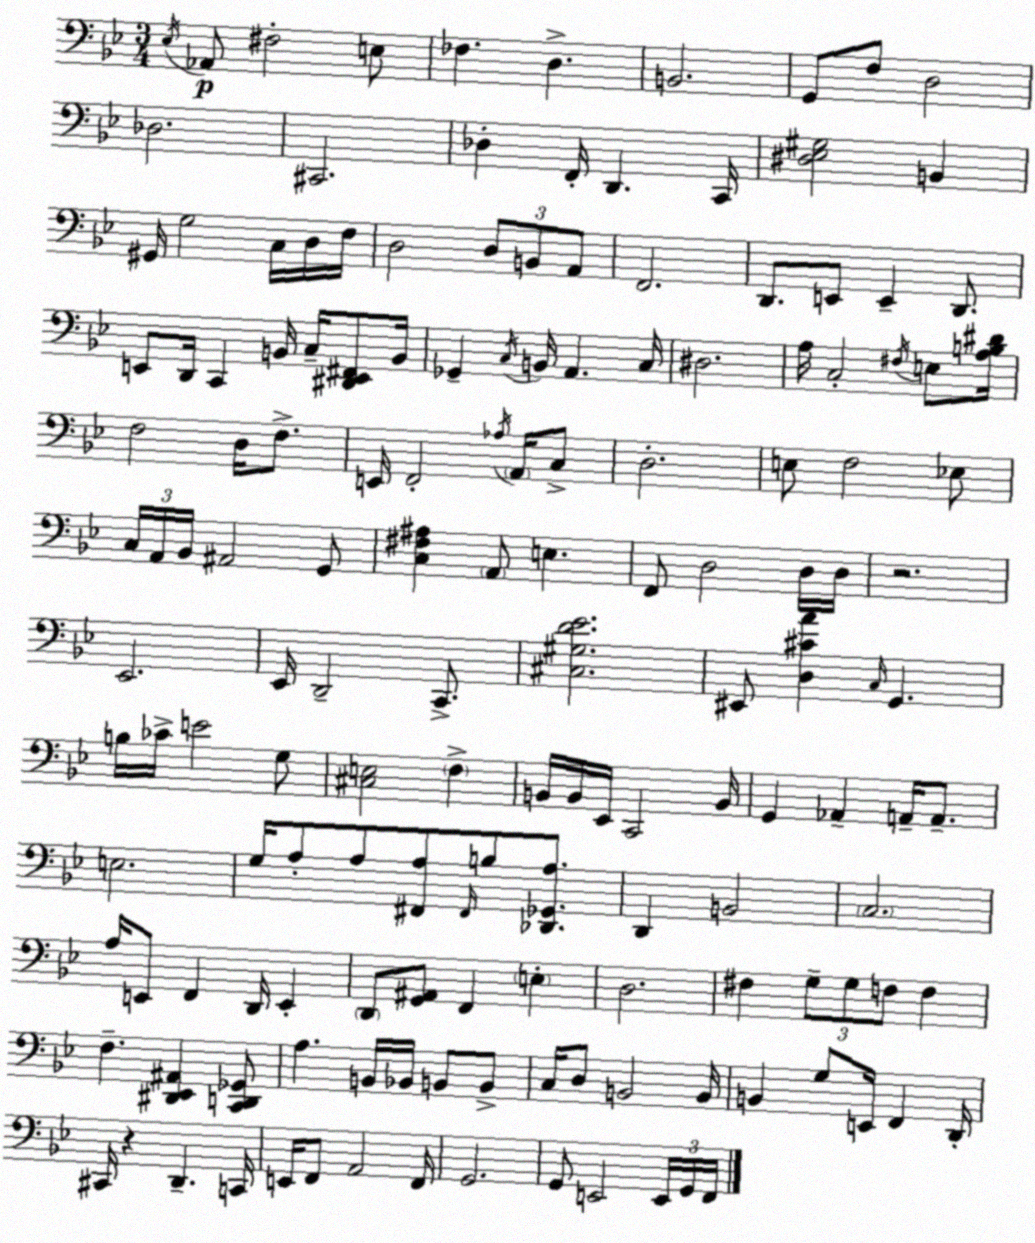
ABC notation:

X:1
T:
M:3/4
L:1/8
K:Bb clef=bass
{/E,/2} !p!_A,, .^F,4 =E, | _F,3 !accent!D,3 | =B,,6 | G,, F, D,4 |
_D,6 | ^C,,6 | ._D,2 .F,,/2 =D,,3 C,,/2 | [^D,E,^G,]4 =B,,2 |
^G,,/2 =G,4 C,/2 D,/2 F,/2 | D,4 (3D, =B,, A,, | F,,6 | D,,3/2 =E,, !tenuto!=E,,2 D,,3/2 |
=E,, D,,/2 C,,2 =B,,/2 !tenuto!C,/2 [^D,,=E,,^F,,] =B,,/2 | !tenuto!_G,,2 {/C,/2} =B,,/2 A,,3 C,/2 | ^D,6 | A,/2 .C,4 {/^F,/2} =E, [A,=B,^D]/2 |
F,4 D,/2 !accent!F,3/2 | =E,,/2 .F,,4 {/_A,/2} =A,,/2 !accent!C, | .D,6 | =E, F,4 _E, |
(3C,/2 A,,/2 B,,/2 ^A,,4 G,, | [C,^F,^A,]2 =A,, =E,3 | F,, D,4 D,/2 D,/2 | z6 |
E,,6 | E,,/2 !tenuto!D,,4 !accent!C,,3/2 | [^C,^G,DE]6 | ^E,, [D,^CA]2 {=C,/2} G,,3 |
=B,/2 !accent!_C/2 =E4 G, | [^C,=E,]4 !accent!F,2 | =B,,/2 =B,,/2 E,,/2 C,,4 =B,,/2 | G,,2 !tenuto!_A,,2 !tenuto!=A,,/2 !tenuto!=A,,3/2 |
=E,6 | G,/2 .A, A, [^F,,A,] {^F,,/2} =B, [_D,,_G,,A,]3/2 | D,,2 =B,,4 | C,6 |
A,/2 =E,, F,,2 D,,/2 .=E,,2 | D,, [G,,^A,,] F,,2 .=E,2 | D,6 | ^F,2 (3!tenuto!G, G, =F, =F,2 |
!tenuto!F,3 [^D,,E,,^A,,]2 [C,,=D,,_G,,] | A,3 =B,,/2 _B,,/2 =B,, !accent!=B,, | C,/2 D, =B,,4 =B,,/2 | =B,,2 G, =E,,/2 F,,2 .D,,/2 |
^C,,/2 z2 !tenuto!D,,3 =C,,/2 | =E,,/2 F,, A,,4 F,,/2 | G,,6 | G,, =E,,4 (3=E,,/2 G,,/2 F,,/2 |]